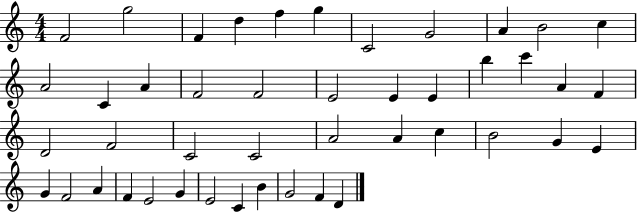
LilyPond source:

{
  \clef treble
  \numericTimeSignature
  \time 4/4
  \key c \major
  f'2 g''2 | f'4 d''4 f''4 g''4 | c'2 g'2 | a'4 b'2 c''4 | \break a'2 c'4 a'4 | f'2 f'2 | e'2 e'4 e'4 | b''4 c'''4 a'4 f'4 | \break d'2 f'2 | c'2 c'2 | a'2 a'4 c''4 | b'2 g'4 e'4 | \break g'4 f'2 a'4 | f'4 e'2 g'4 | e'2 c'4 b'4 | g'2 f'4 d'4 | \break \bar "|."
}